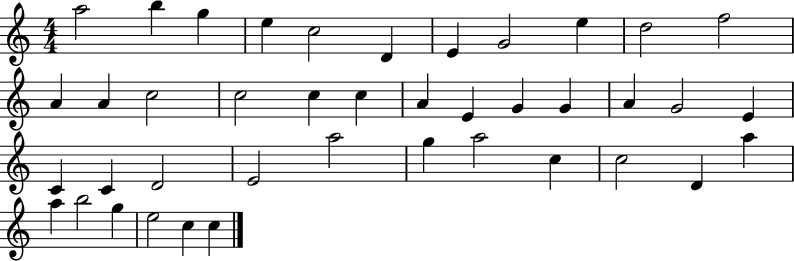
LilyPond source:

{
  \clef treble
  \numericTimeSignature
  \time 4/4
  \key c \major
  a''2 b''4 g''4 | e''4 c''2 d'4 | e'4 g'2 e''4 | d''2 f''2 | \break a'4 a'4 c''2 | c''2 c''4 c''4 | a'4 e'4 g'4 g'4 | a'4 g'2 e'4 | \break c'4 c'4 d'2 | e'2 a''2 | g''4 a''2 c''4 | c''2 d'4 a''4 | \break a''4 b''2 g''4 | e''2 c''4 c''4 | \bar "|."
}